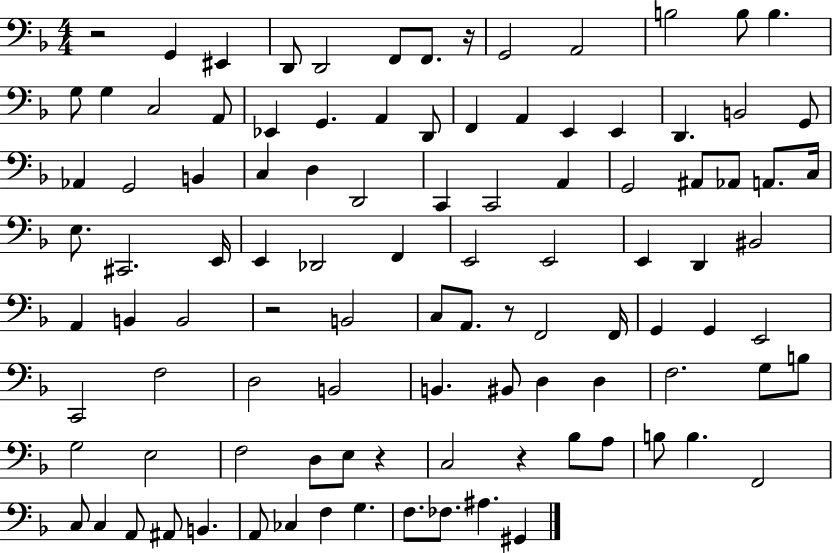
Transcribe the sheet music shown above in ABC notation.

X:1
T:
M:4/4
L:1/8
K:F clef=bass
z4 G,,2 ^E,,2 | D,, D,,4 F,, F,,3/2 z/2 | G,,4 A,,4 | =B,4 =B, =B,3 |
G, G,2 C,4 A,, | _E,,2 G,,3 A,,2 D,, | F,,2 A,,2 E,,2 E,,2 | D,,3 =B,,4 G,, |
_A,,2 G,,4 =B,,2 | C,2 D,2 D,,4 | C,,2 C,,4 A,,2 | G,,4 ^A,, _A,, =A,,3/2 C,/2 |
E,3/2 ^C,,6 E,,/2 | E,,2 _D,,4 F,,2 | E,,4 E,,4 | E,,2 D,,2 ^B,,4 |
A,,2 =B,,2 =B,,4 | z4 =B,,4 | C, A,,3/2 z F,,4 F,,/2 | G,,2 G,,2 E,,4 |
C,,4 F,4 | D,4 =B,,4 | =B,,3 ^B,, D,2 D,2 | F,6 G, =B, |
G,4 E,4 | F,4 D, E, z2 | C,4 z2 B, A, | =B, =B,3 F,,4 |
C, C,2 A,, ^A,, =B,,3 | A,, _C,2 F,2 G,3 | F,3/2 _F,3/2 ^A,3 ^G,,2 |]